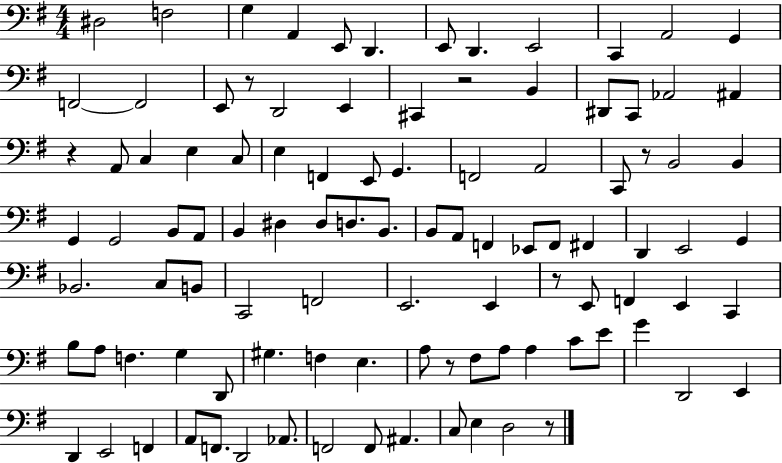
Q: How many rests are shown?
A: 7